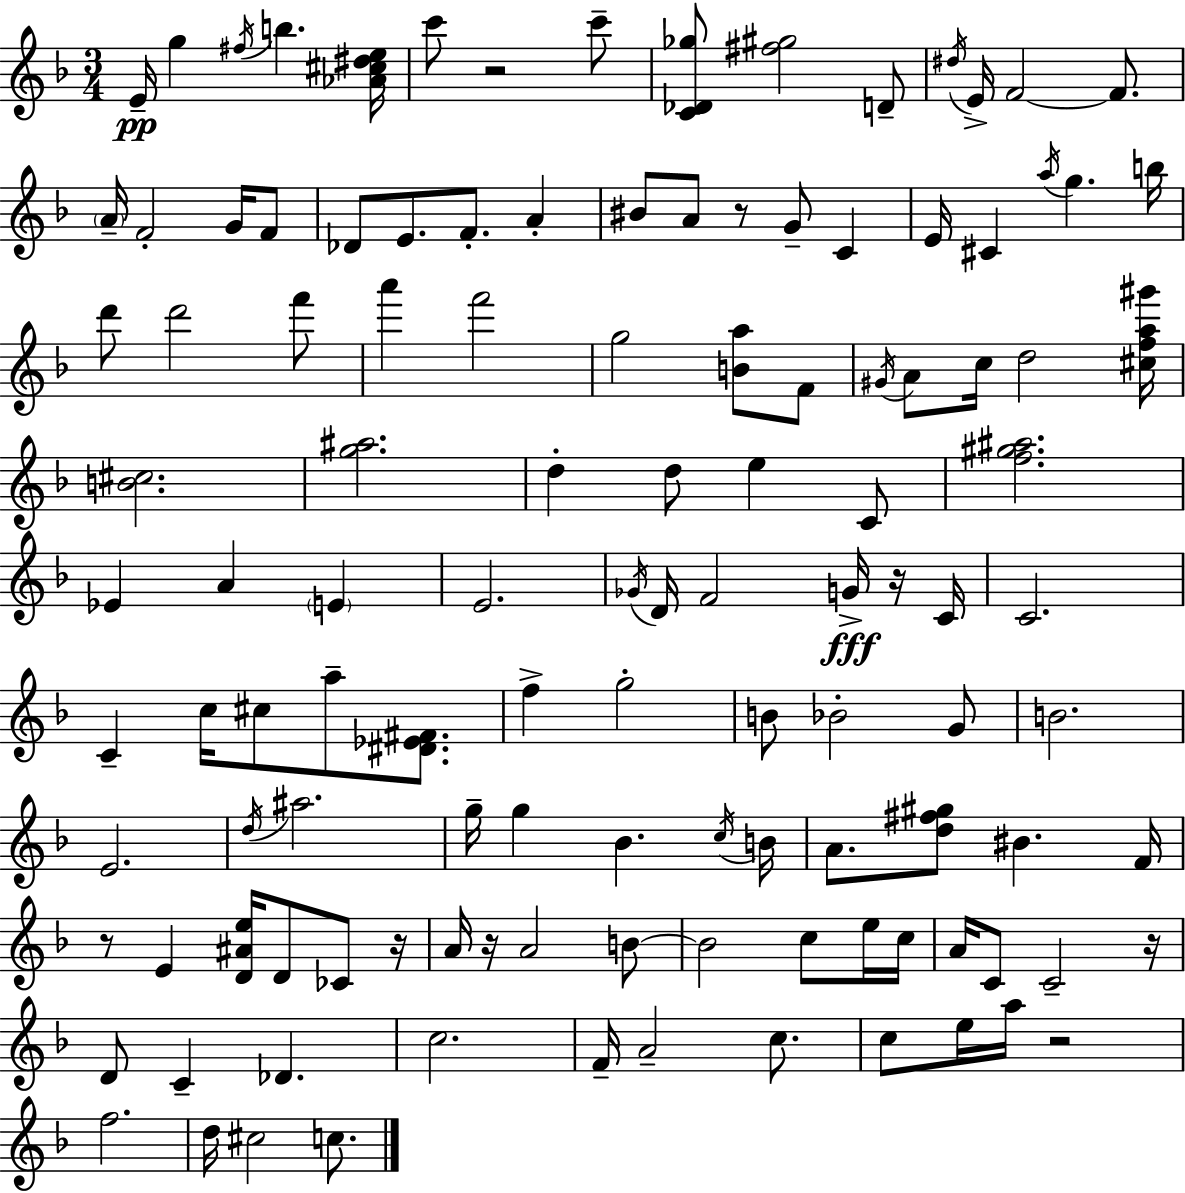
X:1
T:
M:3/4
L:1/8
K:F
!pp!!tenuto!E/2 g2 {/^f/2} =b3 [_A^c^de]/2 | c' z4 !tenuto!c' | [C_D_g] [^f^g]4 !tenuto!=D | {/^d/2} !accent!E/2 F4- F3/2 |
!tenuto!A/2 .F4 G/2 F | _D E3/2 .F3/2 .A2 | ^B A z !tenuto!G C2 | E/2 ^C2 {/a/2} g3 =b/2 |
d' d'4 f' | a'2 f'4 | g4 [=Ba] F | {/^G/2} A c/2 d4 [^cfa^g']/2 |
[=B^c]6 | [g^a]6 | .d2 d e2 C | [f^g^a]6 |
_E2 A2 =E2 | E6 | {/_G/2} D/2 F4 !fff!!accent!=G/2 z/2 C/2 | C6 |
!tenuto!C2 c/2 ^c !tenuto!a [^D_E^F]3/2 | !accent!f2 .g4 | =B ._B4 G | =B6 |
E6 | {/d/2} ^a6 | !tenuto!g/2 g2 B3 {/c/2} =B/2 | A3/2 [d^f^g] ^B3 =F/2 |
z E2 [D^Ae]/2 D _C z/2 | A/2 z/2 A4 =B- | =B4 c e/2 c/2 | A/2 C !tenuto!C4 z/2 |
D !tenuto!C2 _D3 | c6 | !tenuto!F/2 !tenuto!A4 c3/2 | c e/2 a/2 z4 |
f6 | d/2 ^c4 =c3/2 |]